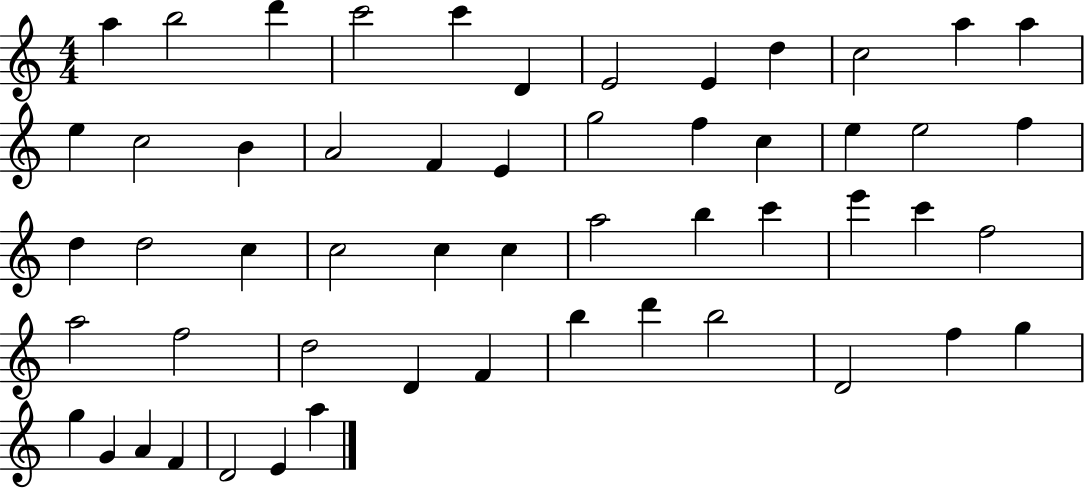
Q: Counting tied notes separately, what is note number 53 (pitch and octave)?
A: E4